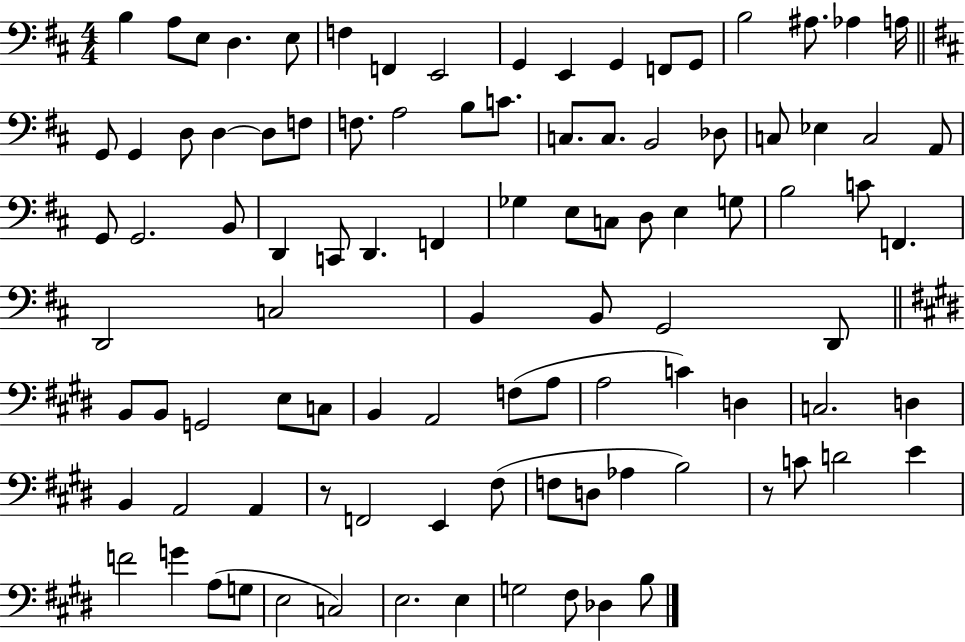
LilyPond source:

{
  \clef bass
  \numericTimeSignature
  \time 4/4
  \key d \major
  b4 a8 e8 d4. e8 | f4 f,4 e,2 | g,4 e,4 g,4 f,8 g,8 | b2 ais8. aes4 a16 | \break \bar "||" \break \key d \major g,8 g,4 d8 d4~ d8 f8 | f8. a2 b8 c'8. | c8. c8. b,2 des8 | c8 ees4 c2 a,8 | \break g,8 g,2. b,8 | d,4 c,8 d,4. f,4 | ges4 e8 c8 d8 e4 g8 | b2 c'8 f,4. | \break d,2 c2 | b,4 b,8 g,2 d,8 | \bar "||" \break \key e \major b,8 b,8 g,2 e8 c8 | b,4 a,2 f8( a8 | a2 c'4) d4 | c2. d4 | \break b,4 a,2 a,4 | r8 f,2 e,4 fis8( | f8 d8 aes4 b2) | r8 c'8 d'2 e'4 | \break f'2 g'4 a8( g8 | e2 c2) | e2. e4 | g2 fis8 des4 b8 | \break \bar "|."
}